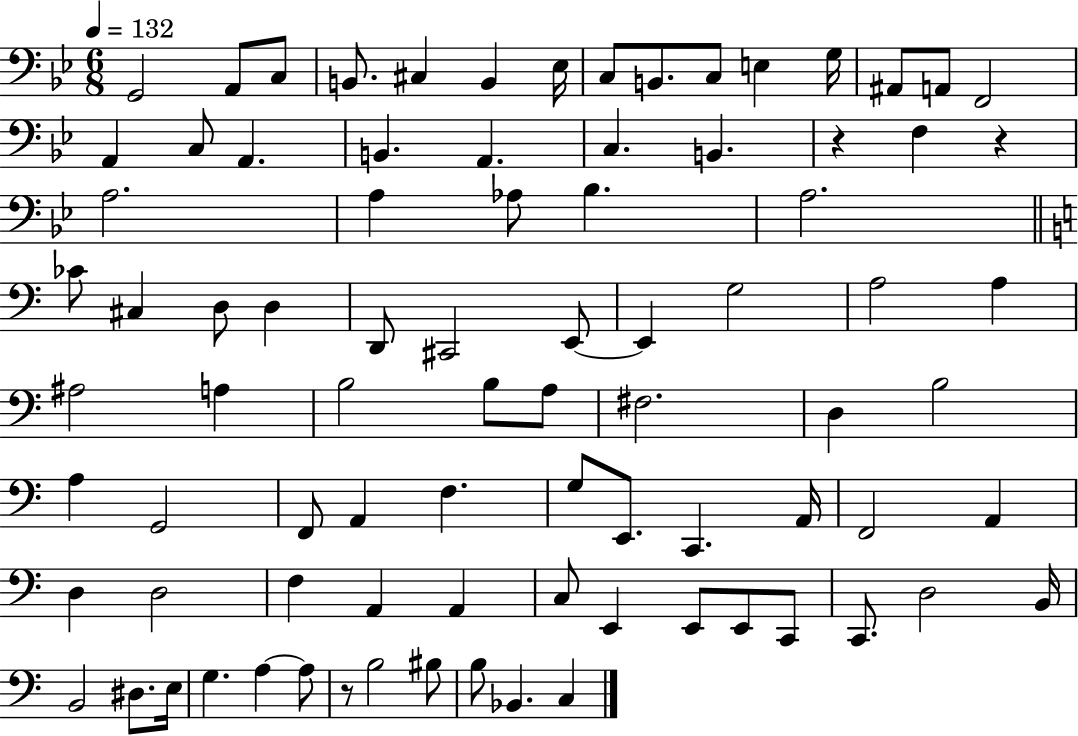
{
  \clef bass
  \numericTimeSignature
  \time 6/8
  \key bes \major
  \tempo 4 = 132
  g,2 a,8 c8 | b,8. cis4 b,4 ees16 | c8 b,8. c8 e4 g16 | ais,8 a,8 f,2 | \break a,4 c8 a,4. | b,4. a,4. | c4. b,4. | r4 f4 r4 | \break a2. | a4 aes8 bes4. | a2. | \bar "||" \break \key a \minor ces'8 cis4 d8 d4 | d,8 cis,2 e,8~ | e,4 g2 | a2 a4 | \break ais2 a4 | b2 b8 a8 | fis2. | d4 b2 | \break a4 g,2 | f,8 a,4 f4. | g8 e,8. c,4. a,16 | f,2 a,4 | \break d4 d2 | f4 a,4 a,4 | c8 e,4 e,8 e,8 c,8 | c,8. d2 b,16 | \break b,2 dis8. e16 | g4. a4~ a8 | r8 b2 bis8 | b8 bes,4. c4 | \break \bar "|."
}